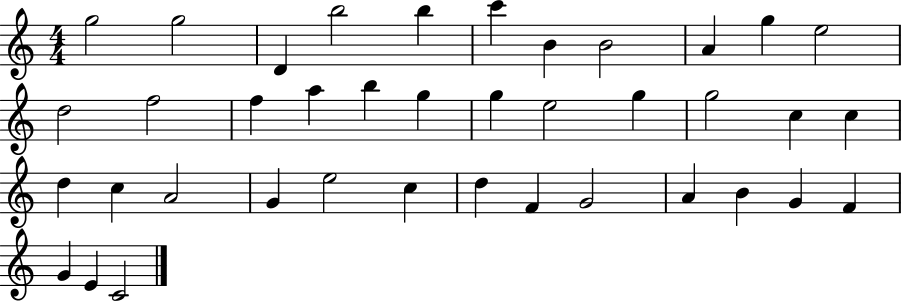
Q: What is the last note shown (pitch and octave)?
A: C4